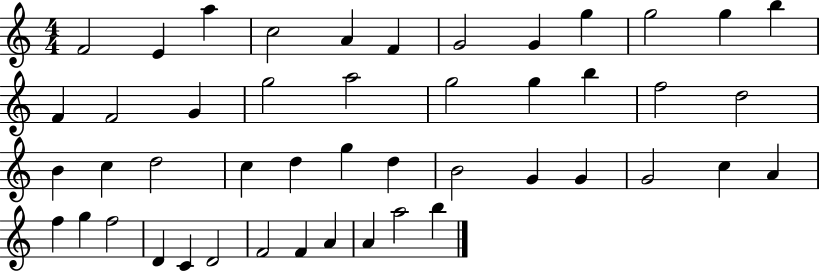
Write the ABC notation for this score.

X:1
T:
M:4/4
L:1/8
K:C
F4 E2 a2 | c4 A2 F2 | G4 G2 g2 | g4 g2 b2 |
F2 F4 G2 | g4 a4 | g4 g2 b2 | f4 d4 |
B2 c2 d4 | c2 d2 g2 d2 | B4 G2 G2 | G4 c2 A2 |
f2 g2 f4 | D2 C2 D4 | F4 F2 A2 | A2 a4 b2 |]